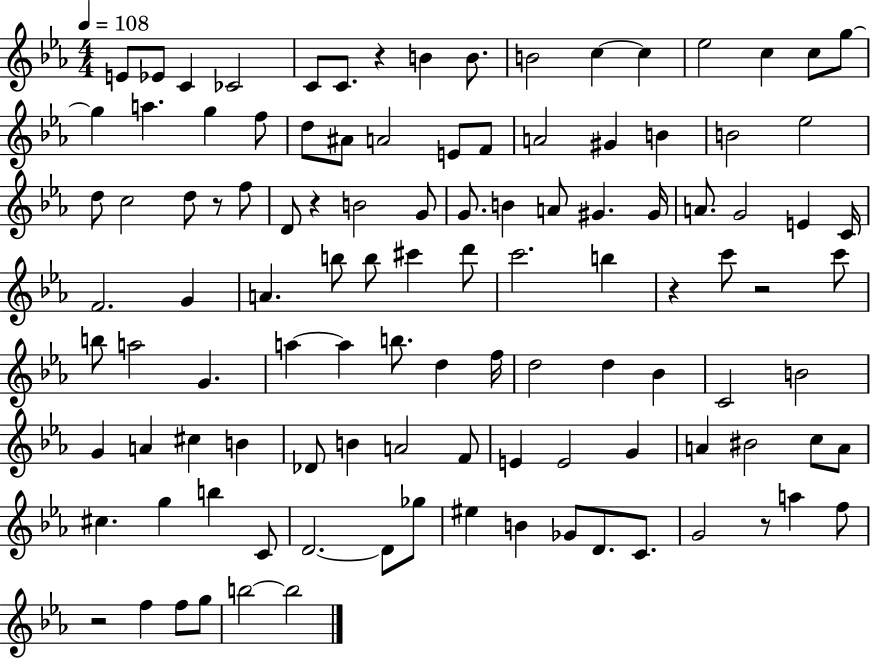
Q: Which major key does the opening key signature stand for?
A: Eb major